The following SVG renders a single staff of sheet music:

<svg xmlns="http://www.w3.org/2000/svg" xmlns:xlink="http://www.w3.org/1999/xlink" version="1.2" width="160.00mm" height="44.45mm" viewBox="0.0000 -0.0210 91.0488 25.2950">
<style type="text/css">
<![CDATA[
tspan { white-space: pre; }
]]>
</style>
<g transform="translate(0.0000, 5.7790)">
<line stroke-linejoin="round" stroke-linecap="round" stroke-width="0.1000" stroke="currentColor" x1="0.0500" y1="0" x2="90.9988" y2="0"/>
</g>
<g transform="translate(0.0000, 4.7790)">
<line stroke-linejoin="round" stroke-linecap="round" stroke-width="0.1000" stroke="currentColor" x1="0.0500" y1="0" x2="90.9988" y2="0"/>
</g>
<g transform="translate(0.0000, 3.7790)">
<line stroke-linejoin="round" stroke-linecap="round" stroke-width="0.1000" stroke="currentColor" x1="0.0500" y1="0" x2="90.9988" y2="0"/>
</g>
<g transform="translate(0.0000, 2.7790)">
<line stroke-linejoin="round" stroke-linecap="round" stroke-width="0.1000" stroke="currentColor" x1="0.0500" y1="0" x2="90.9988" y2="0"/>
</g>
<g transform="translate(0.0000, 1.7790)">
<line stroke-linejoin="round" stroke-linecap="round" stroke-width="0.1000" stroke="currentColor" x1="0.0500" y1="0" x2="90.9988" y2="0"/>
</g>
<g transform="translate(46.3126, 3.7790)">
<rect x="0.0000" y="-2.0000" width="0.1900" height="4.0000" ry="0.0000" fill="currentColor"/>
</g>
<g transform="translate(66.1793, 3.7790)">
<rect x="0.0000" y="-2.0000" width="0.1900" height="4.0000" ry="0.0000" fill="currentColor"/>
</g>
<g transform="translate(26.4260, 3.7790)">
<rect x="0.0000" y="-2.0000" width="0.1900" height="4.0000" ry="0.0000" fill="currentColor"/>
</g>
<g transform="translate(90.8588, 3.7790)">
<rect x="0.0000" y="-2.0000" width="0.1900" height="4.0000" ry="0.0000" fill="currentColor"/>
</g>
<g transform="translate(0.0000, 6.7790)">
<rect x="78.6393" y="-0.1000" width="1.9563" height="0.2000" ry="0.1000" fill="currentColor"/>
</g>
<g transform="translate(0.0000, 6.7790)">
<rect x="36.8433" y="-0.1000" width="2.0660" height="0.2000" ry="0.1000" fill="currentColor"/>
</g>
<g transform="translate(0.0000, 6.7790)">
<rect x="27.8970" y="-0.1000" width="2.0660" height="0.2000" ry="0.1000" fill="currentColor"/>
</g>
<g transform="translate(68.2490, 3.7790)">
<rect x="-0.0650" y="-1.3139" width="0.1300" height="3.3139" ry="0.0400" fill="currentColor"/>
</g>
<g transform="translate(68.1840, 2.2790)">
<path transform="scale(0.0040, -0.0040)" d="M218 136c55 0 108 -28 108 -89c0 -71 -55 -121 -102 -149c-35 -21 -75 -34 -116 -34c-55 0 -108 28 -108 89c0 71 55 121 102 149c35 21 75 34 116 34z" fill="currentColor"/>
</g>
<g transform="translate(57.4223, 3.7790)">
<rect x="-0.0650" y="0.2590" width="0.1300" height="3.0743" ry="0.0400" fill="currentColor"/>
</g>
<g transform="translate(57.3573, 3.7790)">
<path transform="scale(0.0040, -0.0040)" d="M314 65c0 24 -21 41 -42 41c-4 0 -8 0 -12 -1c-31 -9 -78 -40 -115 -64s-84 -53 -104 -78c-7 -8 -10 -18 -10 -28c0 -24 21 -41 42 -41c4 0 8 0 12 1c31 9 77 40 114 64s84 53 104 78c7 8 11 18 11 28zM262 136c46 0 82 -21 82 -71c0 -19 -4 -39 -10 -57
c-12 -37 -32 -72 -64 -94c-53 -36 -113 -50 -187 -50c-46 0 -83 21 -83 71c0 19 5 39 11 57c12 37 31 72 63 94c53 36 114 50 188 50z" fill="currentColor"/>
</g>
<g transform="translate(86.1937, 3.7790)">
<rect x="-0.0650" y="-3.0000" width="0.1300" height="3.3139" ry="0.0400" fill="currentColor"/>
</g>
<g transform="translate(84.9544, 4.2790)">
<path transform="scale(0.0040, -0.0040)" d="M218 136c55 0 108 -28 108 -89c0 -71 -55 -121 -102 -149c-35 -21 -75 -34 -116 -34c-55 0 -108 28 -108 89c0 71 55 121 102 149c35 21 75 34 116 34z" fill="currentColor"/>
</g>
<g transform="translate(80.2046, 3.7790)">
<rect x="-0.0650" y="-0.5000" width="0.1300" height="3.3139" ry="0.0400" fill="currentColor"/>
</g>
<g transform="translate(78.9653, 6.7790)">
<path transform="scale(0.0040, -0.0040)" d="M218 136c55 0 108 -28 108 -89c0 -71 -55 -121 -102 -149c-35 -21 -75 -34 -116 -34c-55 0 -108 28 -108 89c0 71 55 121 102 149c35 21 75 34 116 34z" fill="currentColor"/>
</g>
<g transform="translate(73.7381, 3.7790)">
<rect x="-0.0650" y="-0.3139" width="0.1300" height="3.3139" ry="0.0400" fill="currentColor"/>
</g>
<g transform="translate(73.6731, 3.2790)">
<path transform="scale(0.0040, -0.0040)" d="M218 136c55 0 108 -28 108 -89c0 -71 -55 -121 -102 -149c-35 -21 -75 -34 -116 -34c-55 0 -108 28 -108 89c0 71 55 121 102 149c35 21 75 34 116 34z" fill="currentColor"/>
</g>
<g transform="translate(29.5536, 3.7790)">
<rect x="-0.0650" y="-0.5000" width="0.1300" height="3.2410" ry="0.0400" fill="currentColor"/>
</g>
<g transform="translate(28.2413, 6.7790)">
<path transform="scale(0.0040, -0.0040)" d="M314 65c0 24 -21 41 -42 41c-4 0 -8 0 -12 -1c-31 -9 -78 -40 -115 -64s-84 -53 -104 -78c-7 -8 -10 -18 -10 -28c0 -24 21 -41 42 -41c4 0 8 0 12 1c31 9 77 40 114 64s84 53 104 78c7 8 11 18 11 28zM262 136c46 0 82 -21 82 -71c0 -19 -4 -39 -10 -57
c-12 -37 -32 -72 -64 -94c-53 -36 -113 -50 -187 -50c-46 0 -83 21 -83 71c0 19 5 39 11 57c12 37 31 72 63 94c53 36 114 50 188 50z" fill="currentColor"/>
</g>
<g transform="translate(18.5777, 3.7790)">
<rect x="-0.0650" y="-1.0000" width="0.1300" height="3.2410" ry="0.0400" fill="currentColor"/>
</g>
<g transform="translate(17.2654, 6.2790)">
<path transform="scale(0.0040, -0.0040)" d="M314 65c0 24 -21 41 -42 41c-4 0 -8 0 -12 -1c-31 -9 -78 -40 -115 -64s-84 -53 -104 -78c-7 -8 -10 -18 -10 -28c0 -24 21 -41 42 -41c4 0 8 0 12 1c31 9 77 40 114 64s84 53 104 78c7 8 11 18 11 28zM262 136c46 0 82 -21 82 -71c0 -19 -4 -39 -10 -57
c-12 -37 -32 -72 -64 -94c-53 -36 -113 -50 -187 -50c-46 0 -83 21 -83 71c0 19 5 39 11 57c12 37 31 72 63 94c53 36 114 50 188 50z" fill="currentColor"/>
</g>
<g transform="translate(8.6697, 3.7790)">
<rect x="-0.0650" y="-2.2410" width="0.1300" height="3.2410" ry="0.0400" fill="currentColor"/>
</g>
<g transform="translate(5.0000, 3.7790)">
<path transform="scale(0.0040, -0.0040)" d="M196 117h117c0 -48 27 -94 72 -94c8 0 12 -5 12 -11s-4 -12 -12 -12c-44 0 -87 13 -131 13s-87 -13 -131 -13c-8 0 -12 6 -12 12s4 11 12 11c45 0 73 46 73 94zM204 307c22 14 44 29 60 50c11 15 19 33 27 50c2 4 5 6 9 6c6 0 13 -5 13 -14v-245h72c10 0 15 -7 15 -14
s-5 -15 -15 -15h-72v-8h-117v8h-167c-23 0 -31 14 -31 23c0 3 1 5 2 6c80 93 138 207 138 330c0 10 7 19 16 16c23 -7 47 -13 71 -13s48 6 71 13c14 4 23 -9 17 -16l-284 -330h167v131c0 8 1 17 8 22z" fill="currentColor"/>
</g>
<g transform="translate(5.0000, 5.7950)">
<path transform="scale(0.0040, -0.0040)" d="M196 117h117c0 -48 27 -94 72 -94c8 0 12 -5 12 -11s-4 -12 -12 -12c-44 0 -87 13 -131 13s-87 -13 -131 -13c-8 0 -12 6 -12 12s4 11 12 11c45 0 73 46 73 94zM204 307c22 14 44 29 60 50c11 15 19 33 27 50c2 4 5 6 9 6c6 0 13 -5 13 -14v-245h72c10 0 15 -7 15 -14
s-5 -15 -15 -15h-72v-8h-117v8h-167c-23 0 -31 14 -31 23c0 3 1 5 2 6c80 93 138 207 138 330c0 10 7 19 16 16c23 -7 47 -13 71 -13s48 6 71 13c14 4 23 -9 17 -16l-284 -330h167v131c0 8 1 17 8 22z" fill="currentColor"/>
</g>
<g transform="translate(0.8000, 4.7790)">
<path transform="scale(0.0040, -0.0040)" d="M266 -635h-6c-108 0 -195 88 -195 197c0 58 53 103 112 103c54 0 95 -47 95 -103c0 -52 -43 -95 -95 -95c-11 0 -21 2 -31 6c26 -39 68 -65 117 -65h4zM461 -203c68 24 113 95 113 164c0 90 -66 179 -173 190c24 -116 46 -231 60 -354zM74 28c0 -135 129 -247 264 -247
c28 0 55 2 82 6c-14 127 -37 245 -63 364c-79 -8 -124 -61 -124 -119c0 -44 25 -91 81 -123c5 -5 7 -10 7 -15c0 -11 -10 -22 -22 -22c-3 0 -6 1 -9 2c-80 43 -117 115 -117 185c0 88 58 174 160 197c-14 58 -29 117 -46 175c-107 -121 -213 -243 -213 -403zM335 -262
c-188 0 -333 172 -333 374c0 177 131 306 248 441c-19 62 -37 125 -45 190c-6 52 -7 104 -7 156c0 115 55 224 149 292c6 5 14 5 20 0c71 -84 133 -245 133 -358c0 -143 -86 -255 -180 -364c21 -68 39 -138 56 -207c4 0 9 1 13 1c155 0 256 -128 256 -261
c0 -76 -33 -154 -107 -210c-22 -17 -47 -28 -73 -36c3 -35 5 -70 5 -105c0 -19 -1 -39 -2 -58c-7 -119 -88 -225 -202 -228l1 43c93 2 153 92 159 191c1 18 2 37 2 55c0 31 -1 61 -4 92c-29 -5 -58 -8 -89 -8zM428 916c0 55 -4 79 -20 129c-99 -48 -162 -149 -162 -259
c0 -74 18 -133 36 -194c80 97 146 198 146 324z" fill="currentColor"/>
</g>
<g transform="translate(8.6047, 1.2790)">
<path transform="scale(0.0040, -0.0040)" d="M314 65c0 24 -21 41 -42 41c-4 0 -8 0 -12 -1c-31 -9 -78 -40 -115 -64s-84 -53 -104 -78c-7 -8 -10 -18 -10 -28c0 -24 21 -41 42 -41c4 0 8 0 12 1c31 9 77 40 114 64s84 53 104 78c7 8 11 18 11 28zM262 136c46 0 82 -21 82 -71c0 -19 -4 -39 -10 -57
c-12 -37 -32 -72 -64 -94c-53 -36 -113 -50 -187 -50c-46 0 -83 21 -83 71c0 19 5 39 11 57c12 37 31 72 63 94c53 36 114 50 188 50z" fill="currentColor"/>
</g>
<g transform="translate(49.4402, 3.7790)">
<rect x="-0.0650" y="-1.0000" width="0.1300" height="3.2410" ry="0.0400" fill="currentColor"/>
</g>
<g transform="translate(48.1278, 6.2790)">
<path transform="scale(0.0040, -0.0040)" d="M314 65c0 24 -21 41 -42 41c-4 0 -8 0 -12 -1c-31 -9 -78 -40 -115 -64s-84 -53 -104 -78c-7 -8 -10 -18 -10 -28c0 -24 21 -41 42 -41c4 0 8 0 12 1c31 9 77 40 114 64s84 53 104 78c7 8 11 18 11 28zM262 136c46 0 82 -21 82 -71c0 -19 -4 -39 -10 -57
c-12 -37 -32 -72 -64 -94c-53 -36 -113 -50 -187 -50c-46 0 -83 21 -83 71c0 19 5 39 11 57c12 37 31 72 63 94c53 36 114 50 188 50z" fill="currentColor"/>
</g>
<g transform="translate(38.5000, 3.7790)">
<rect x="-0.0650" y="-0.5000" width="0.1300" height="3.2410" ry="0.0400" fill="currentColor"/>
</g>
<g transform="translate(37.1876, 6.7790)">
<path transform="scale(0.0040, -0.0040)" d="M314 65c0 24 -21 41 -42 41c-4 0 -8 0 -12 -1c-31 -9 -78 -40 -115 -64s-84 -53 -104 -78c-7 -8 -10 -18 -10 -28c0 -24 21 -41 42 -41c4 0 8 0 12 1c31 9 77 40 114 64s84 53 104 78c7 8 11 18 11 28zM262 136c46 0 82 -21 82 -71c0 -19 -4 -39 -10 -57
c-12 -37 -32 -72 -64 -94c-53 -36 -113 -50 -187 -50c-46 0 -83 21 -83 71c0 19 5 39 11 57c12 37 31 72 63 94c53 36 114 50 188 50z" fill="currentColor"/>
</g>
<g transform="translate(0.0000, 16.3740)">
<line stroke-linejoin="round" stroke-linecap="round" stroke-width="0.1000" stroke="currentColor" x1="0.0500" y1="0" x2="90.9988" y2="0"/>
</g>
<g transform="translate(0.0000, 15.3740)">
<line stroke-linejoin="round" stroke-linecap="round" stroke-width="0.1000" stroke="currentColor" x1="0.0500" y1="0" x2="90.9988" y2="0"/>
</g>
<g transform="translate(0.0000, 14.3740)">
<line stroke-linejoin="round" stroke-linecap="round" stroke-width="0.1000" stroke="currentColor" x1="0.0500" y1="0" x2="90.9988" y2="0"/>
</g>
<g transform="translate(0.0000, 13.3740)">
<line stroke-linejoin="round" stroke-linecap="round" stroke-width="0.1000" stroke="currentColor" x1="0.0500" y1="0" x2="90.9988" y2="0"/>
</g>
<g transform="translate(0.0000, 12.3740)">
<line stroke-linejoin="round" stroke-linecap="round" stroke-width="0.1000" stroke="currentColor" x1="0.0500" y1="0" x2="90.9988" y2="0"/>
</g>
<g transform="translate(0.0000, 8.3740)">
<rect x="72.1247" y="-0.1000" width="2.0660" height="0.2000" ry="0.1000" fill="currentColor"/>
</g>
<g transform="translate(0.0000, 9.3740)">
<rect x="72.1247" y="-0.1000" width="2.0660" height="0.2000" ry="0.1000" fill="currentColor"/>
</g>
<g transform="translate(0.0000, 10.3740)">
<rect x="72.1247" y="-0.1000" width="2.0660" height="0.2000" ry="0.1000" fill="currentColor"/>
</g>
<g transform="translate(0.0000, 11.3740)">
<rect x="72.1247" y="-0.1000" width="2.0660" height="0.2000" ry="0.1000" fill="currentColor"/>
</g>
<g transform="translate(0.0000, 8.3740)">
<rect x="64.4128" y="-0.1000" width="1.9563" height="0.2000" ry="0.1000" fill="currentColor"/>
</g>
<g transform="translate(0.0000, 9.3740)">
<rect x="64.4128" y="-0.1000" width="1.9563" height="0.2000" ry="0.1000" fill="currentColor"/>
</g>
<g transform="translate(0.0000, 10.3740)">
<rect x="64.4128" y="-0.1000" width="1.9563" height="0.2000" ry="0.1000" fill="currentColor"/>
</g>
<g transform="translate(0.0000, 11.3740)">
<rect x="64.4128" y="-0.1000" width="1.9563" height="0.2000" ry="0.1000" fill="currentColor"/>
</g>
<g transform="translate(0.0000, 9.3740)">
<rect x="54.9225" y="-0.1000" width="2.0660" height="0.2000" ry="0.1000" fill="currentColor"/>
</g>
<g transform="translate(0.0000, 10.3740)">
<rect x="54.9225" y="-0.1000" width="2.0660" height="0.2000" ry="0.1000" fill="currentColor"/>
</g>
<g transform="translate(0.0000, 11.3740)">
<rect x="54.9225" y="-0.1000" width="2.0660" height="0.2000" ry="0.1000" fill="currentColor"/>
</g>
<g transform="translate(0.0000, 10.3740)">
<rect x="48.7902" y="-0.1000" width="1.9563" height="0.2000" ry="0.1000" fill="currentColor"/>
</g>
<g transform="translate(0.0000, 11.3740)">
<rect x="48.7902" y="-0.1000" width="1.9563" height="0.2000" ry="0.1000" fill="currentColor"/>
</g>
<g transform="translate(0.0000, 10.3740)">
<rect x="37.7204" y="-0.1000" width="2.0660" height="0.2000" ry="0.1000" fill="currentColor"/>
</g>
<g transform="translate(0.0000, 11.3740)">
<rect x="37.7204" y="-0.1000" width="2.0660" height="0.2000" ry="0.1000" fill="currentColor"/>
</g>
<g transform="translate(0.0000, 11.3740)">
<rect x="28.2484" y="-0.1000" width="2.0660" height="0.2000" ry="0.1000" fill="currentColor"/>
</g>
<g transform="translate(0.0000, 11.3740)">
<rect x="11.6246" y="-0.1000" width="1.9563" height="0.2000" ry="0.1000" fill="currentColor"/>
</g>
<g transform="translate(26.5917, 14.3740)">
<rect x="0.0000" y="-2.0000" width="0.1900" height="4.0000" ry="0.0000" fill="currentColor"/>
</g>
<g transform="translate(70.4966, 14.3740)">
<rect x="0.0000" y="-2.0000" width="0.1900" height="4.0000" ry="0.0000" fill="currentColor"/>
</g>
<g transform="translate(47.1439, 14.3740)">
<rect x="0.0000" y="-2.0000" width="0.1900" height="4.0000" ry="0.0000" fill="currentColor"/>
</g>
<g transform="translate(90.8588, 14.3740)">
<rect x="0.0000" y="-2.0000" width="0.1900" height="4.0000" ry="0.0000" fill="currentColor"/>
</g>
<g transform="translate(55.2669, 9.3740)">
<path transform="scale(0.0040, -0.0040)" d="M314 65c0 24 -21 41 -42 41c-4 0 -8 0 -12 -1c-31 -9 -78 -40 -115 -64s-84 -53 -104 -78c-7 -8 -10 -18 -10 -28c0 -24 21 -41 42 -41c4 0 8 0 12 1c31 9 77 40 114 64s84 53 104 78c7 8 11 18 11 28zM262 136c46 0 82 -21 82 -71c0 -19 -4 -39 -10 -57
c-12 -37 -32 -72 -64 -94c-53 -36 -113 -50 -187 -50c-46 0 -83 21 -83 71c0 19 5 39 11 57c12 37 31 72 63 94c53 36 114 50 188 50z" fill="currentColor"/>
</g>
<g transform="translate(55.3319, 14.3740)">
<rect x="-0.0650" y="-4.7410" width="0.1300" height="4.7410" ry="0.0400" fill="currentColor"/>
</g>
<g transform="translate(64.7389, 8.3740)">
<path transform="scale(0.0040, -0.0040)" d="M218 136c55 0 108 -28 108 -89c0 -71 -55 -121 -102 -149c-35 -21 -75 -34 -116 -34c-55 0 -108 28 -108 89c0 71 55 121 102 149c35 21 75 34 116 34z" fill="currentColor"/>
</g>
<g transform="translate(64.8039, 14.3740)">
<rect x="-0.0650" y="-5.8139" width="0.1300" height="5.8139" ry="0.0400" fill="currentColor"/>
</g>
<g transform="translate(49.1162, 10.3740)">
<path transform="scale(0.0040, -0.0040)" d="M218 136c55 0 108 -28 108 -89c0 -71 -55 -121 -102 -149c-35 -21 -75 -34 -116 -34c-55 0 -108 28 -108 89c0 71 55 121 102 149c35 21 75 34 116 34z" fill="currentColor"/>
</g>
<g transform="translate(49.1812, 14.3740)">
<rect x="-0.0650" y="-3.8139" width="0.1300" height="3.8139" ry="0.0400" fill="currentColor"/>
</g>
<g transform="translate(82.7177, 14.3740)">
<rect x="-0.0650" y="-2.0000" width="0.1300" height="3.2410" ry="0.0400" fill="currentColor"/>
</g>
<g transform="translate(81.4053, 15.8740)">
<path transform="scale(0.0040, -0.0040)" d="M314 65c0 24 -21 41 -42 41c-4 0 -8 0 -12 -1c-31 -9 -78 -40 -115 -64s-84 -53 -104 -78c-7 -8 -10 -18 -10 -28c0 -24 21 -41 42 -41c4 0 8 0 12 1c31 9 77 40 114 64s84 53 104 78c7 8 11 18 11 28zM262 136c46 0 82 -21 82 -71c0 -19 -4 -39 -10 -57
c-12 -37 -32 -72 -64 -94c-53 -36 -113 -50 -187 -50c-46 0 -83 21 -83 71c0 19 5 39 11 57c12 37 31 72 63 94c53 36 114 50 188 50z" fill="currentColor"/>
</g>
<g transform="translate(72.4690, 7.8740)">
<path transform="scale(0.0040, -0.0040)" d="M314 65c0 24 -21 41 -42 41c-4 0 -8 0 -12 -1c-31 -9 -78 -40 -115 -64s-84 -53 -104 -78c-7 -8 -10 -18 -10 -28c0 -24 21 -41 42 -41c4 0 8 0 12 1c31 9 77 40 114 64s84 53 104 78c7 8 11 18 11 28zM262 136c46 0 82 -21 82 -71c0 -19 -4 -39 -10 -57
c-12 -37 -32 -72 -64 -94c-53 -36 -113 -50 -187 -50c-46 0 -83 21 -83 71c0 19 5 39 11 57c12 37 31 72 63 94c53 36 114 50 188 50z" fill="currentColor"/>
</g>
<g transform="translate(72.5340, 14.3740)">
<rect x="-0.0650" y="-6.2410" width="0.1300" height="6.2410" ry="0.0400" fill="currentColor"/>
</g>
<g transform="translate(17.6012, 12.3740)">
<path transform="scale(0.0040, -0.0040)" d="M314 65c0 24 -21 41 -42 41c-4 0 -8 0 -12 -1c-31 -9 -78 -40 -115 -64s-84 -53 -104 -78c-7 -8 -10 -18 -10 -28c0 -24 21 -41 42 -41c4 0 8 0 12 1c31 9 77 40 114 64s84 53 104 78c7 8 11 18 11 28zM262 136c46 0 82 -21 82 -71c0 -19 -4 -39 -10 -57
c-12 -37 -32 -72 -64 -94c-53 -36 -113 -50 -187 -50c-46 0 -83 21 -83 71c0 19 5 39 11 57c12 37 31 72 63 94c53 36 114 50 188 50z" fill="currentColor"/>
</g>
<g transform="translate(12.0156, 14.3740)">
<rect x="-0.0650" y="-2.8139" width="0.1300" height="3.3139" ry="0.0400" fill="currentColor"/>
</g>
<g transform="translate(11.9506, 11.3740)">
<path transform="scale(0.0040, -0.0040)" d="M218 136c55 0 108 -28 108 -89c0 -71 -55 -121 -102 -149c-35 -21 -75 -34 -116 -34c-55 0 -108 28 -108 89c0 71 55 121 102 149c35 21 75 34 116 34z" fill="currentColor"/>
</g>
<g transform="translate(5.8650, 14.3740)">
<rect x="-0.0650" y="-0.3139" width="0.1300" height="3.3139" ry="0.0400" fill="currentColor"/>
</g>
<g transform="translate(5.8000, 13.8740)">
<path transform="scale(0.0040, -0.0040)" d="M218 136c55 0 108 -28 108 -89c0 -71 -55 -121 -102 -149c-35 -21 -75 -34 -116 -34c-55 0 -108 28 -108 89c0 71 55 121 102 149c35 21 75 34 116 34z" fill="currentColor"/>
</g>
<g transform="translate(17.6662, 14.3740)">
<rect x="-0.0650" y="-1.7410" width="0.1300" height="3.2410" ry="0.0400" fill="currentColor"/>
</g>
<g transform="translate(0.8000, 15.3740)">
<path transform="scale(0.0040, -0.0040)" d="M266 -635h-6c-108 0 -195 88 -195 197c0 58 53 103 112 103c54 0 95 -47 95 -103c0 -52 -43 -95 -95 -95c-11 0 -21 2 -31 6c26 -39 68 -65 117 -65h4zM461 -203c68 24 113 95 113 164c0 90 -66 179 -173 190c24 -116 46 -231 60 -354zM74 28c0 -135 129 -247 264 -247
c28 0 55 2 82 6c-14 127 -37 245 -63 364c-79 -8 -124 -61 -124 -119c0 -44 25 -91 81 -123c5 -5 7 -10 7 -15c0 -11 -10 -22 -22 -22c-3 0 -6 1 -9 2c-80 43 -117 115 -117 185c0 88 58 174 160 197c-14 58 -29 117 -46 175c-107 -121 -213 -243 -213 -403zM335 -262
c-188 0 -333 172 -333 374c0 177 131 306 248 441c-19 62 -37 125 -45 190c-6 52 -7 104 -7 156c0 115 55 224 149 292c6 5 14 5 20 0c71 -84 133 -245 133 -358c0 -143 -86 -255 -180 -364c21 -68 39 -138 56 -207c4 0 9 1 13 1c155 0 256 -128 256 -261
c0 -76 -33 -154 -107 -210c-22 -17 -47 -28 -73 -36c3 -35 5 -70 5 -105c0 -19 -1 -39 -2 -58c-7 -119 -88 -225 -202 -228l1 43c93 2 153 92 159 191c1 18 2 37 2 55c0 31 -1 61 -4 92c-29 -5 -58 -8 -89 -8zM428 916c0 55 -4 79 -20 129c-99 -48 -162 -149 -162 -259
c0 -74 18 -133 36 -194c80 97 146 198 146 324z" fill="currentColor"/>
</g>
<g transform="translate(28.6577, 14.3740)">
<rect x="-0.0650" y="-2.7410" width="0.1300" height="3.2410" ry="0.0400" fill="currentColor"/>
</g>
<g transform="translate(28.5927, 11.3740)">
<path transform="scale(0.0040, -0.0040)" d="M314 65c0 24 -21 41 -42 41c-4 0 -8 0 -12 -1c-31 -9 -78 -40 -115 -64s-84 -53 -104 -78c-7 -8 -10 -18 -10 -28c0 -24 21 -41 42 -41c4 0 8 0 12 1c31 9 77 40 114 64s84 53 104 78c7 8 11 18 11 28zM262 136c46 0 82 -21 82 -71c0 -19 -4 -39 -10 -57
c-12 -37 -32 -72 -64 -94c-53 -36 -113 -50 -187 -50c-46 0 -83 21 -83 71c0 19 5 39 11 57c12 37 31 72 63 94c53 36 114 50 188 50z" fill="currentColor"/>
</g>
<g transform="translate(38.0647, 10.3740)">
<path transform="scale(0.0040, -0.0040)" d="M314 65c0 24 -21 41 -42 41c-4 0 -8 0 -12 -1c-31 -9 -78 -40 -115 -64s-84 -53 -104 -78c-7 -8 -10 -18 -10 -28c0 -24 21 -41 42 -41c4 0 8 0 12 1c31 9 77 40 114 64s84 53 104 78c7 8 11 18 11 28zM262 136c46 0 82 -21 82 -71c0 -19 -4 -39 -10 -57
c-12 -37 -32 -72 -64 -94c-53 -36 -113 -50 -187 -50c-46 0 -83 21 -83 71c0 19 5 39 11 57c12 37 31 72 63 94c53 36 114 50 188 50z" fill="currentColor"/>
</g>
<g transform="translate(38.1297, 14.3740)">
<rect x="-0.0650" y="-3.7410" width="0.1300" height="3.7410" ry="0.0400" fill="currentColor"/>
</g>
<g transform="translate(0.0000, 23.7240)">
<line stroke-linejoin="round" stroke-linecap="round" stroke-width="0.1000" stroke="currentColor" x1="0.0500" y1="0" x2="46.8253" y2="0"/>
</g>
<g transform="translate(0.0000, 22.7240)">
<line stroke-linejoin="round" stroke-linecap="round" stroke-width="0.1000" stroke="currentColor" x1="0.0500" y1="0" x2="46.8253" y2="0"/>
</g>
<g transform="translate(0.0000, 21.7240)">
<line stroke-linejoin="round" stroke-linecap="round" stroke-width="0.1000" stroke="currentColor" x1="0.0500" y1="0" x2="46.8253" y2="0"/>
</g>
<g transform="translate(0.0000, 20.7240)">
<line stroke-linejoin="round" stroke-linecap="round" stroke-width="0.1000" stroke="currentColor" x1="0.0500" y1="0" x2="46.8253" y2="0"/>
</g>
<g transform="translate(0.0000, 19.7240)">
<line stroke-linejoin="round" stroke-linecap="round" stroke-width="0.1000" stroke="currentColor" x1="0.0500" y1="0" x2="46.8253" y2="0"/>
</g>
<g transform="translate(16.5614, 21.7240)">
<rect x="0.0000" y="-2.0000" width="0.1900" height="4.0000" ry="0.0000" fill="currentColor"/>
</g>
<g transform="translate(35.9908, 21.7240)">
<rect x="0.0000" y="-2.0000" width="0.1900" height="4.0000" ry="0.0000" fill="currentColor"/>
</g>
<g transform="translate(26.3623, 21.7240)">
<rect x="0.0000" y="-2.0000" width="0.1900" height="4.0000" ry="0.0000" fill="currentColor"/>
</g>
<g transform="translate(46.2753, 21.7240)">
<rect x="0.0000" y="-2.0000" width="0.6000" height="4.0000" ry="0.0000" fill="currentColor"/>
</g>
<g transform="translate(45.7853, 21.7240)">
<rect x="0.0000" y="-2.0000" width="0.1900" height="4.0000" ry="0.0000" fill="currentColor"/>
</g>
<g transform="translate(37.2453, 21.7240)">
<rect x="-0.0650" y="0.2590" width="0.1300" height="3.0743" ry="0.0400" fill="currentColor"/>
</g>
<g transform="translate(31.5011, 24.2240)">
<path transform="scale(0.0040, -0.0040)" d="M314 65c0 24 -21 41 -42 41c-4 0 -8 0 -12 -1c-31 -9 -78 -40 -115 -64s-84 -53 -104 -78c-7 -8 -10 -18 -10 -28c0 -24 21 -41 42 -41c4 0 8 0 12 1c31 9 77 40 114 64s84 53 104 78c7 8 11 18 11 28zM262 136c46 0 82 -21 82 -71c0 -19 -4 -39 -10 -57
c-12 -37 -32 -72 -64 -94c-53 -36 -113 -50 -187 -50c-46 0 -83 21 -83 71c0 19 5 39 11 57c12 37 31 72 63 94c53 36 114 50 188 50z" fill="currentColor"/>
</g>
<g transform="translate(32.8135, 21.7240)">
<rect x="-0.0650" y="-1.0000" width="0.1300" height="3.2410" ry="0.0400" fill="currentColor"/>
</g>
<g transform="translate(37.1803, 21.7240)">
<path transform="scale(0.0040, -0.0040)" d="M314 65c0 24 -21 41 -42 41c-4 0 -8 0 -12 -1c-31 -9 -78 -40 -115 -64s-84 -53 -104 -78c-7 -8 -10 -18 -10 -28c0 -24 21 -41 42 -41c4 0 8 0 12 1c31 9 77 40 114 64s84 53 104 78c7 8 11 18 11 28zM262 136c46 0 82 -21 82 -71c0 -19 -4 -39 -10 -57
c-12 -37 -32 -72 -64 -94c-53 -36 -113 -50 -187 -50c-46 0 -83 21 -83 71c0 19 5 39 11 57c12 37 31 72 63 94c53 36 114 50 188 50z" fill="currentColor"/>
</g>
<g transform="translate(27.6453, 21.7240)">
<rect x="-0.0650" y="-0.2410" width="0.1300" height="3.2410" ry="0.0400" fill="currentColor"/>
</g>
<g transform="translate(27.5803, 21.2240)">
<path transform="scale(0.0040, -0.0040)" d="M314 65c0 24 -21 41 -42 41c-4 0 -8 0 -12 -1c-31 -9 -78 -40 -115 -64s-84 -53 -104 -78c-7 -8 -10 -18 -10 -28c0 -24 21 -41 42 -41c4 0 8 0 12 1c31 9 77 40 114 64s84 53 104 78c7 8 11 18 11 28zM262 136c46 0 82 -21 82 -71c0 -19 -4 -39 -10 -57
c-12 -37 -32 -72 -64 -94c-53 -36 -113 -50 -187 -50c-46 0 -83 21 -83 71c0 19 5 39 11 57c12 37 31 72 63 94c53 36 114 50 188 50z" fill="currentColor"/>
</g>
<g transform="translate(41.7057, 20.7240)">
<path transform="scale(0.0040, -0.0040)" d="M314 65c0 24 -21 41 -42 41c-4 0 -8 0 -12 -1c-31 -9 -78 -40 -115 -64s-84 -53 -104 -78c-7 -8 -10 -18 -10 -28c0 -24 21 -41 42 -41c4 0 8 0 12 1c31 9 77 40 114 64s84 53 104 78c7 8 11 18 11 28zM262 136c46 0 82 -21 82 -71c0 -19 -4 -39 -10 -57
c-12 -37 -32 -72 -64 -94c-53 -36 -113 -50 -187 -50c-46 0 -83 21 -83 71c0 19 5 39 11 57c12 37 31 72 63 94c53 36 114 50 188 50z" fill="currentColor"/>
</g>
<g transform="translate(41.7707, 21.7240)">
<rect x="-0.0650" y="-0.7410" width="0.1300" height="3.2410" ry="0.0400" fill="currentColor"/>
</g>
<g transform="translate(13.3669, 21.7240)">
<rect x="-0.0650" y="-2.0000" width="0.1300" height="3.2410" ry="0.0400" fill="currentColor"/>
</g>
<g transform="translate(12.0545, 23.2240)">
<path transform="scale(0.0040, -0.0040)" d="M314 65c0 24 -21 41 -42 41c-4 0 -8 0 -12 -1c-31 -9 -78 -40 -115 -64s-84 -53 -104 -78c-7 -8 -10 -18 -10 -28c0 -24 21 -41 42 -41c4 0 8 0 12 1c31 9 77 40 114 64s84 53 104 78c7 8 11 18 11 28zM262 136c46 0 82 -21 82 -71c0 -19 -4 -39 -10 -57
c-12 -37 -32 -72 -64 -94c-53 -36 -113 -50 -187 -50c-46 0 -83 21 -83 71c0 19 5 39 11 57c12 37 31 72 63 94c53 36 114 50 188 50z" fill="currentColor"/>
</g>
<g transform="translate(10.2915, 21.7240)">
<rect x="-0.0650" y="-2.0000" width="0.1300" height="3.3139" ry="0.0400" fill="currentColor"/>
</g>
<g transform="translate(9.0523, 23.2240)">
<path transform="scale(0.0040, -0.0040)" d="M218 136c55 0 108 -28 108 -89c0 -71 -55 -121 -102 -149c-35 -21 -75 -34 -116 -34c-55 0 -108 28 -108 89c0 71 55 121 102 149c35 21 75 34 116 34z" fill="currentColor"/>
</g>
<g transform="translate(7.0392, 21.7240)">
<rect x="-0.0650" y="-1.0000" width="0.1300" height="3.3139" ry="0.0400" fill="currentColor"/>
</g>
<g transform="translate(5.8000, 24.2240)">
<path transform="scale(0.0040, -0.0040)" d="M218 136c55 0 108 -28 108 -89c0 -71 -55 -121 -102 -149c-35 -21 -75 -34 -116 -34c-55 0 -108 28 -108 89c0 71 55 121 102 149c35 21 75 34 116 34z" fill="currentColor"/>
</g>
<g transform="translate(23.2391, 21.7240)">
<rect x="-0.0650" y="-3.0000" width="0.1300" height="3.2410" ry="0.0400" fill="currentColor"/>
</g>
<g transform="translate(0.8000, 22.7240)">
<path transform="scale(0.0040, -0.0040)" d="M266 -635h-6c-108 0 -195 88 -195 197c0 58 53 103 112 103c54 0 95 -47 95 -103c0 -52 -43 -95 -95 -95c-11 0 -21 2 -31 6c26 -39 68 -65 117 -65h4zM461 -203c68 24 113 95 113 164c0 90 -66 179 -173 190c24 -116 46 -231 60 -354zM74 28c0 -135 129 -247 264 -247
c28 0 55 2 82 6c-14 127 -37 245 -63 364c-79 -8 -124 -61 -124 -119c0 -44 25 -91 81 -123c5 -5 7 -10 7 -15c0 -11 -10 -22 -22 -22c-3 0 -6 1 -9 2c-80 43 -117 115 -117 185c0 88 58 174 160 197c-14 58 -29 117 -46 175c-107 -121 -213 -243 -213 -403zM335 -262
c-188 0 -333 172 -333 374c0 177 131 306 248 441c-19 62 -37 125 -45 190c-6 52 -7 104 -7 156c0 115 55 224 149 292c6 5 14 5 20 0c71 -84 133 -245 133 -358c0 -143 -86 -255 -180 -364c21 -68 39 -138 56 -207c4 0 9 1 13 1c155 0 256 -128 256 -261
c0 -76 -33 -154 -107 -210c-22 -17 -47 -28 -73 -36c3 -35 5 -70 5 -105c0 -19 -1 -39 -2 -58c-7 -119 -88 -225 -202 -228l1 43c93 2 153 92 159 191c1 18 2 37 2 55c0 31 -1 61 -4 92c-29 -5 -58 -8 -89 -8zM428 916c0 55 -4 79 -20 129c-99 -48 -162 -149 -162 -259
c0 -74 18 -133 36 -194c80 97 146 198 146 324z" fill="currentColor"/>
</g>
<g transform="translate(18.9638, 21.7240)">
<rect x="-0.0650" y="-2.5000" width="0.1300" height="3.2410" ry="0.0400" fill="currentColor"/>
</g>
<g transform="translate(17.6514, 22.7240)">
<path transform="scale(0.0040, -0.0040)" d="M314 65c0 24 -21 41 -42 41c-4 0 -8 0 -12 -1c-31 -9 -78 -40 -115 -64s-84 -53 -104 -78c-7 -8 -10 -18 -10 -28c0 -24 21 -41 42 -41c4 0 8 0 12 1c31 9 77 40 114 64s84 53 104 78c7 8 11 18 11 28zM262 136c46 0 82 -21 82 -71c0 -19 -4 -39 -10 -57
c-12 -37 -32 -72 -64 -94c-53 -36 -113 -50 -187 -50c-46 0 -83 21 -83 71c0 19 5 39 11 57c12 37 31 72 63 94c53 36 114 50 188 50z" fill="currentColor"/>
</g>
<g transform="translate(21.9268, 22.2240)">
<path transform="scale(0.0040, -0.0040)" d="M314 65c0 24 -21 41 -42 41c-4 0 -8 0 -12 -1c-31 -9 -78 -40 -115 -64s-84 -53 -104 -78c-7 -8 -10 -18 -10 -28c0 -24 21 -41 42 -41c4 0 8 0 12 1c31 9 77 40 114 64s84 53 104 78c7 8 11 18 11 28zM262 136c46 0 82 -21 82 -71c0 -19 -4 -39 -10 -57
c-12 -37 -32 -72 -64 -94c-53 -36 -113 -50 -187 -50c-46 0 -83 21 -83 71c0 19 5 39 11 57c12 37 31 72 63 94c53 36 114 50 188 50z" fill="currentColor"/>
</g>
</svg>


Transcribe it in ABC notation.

X:1
T:
M:4/4
L:1/8
K:C
g4 D4 | C4 C4 | D4 B4 | e2 c2 C2 A2 |
c2 a2 f4 | a4 c'4 | c'2 e'4 g'2 | a'4 F4 |
D2 F2 F4 | G4 A4 | c4 D4 | B4 d4 |]